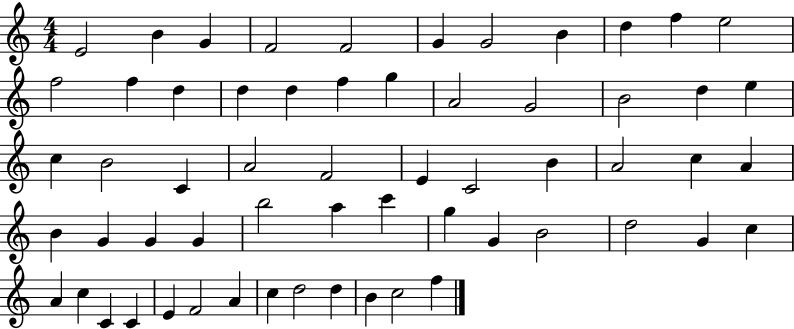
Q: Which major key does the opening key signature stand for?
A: C major